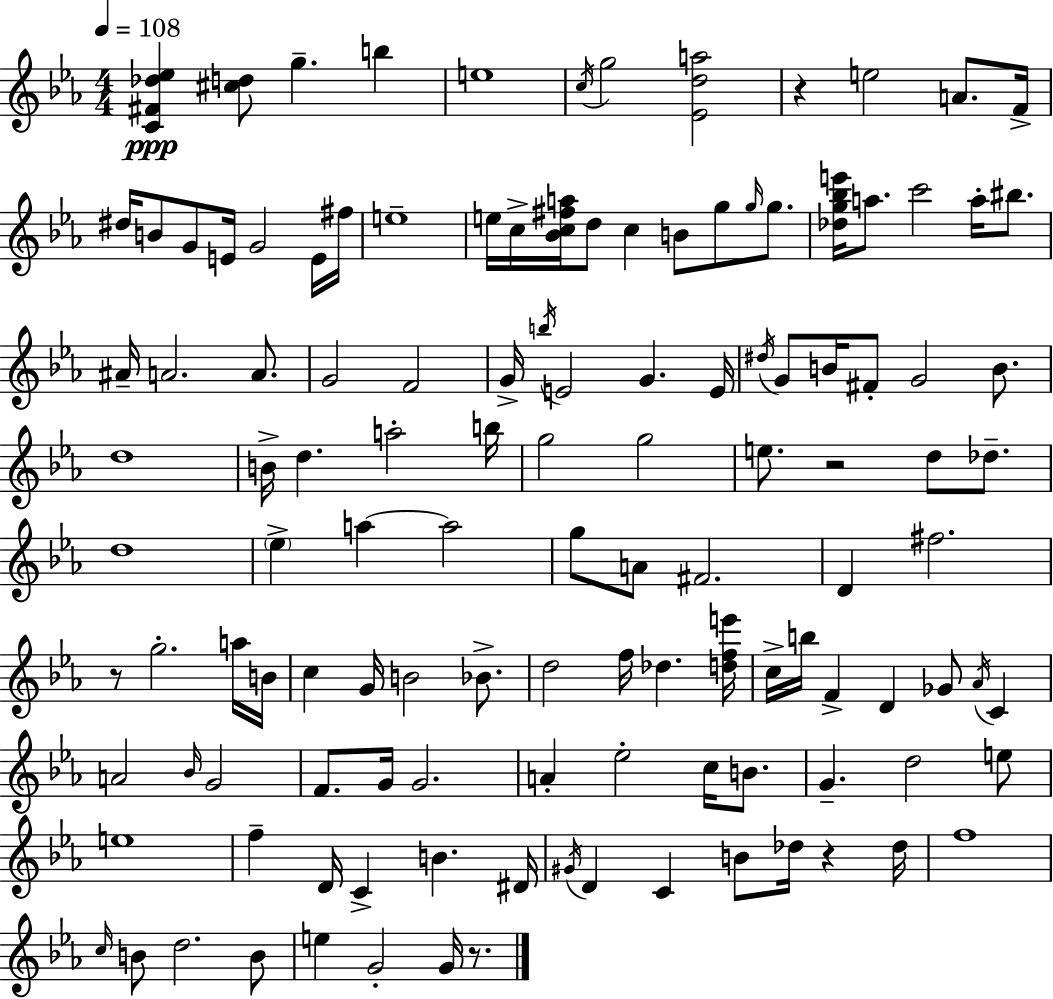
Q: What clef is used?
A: treble